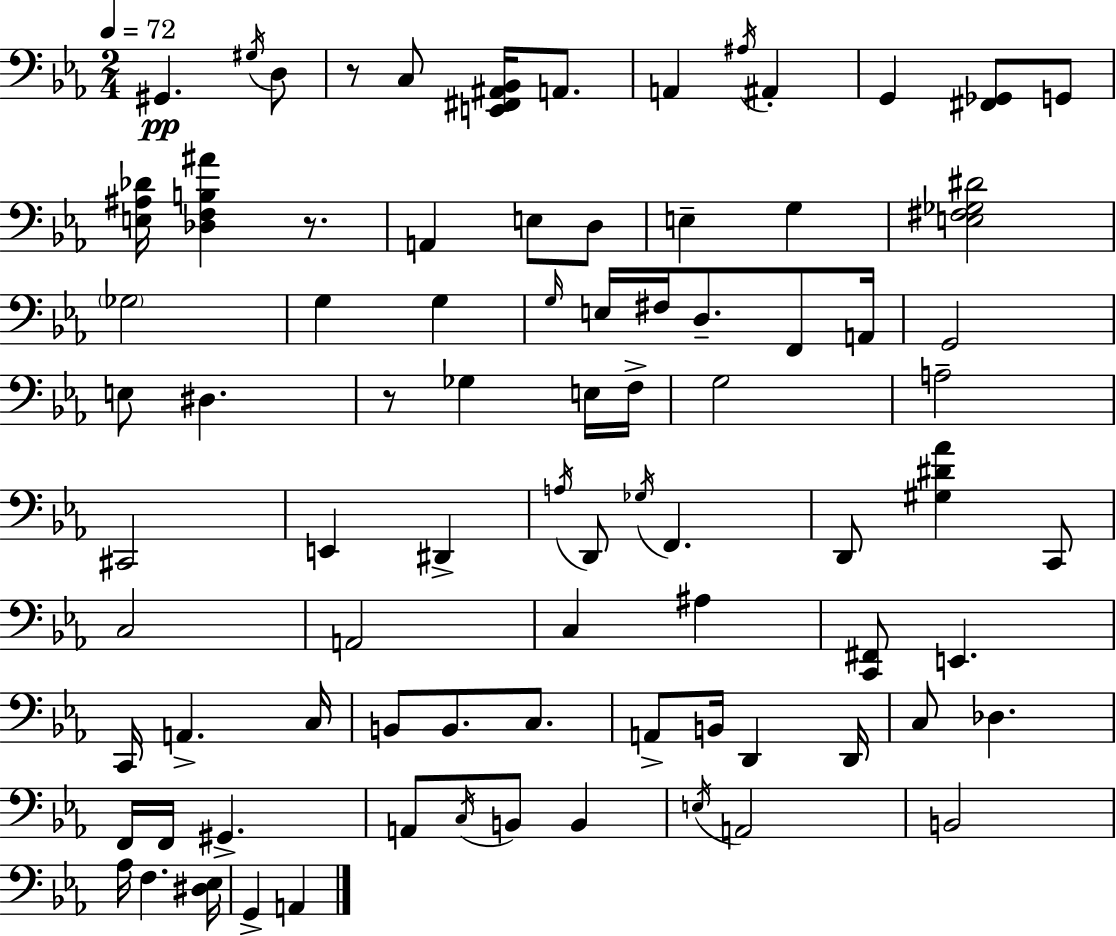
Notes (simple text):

G#2/q. {G#3/s} D3/e R/e C3/e [E2,F#2,A#2,Bb2]/s A2/e. A2/q {A#3/s} A#2/q G2/q [F#2,Gb2]/e G2/e [E3,A#3,Db4]/s [Db3,F3,B3,A#4]/q R/e. A2/q E3/e D3/e E3/q G3/q [E3,F#3,Gb3,D#4]/h Gb3/h G3/q G3/q {G3/s} E3/s F#3/s D3/e. F2/e A2/s G2/h E3/e D#3/q. R/e Gb3/q E3/s F3/s G3/h A3/h C#2/h E2/q D#2/q {A3/s} D2/e {Gb3/s} F2/q. D2/e [G#3,D#4,Ab4]/q C2/e C3/h A2/h C3/q A#3/q [C2,F#2]/e E2/q. C2/s A2/q. C3/s B2/e B2/e. C3/e. A2/e B2/s D2/q D2/s C3/e Db3/q. F2/s F2/s G#2/q. A2/e {C3/s} B2/e B2/q {E3/s} A2/h B2/h Ab3/s F3/q. [D#3,Eb3]/s G2/q A2/q